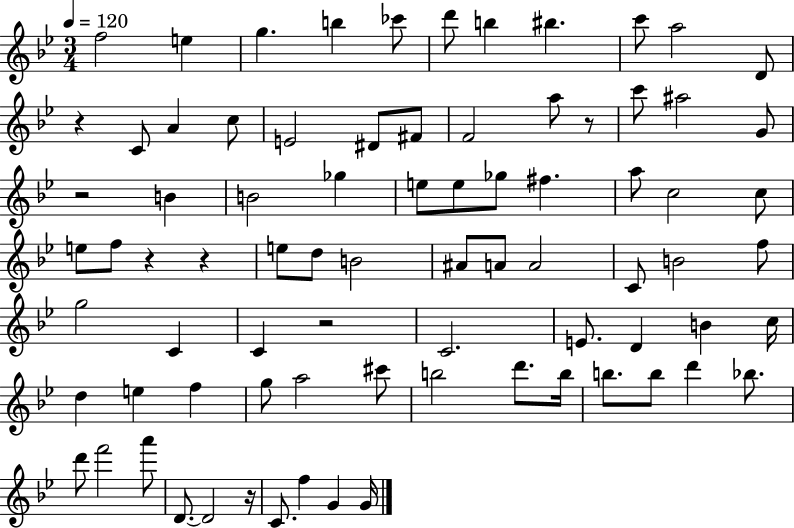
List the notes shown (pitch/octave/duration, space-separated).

F5/h E5/q G5/q. B5/q Cb6/e D6/e B5/q B#5/q. C6/e A5/h D4/e R/q C4/e A4/q C5/e E4/h D#4/e F#4/e F4/h A5/e R/e C6/e A#5/h G4/e R/h B4/q B4/h Gb5/q E5/e E5/e Gb5/e F#5/q. A5/e C5/h C5/e E5/e F5/e R/q R/q E5/e D5/e B4/h A#4/e A4/e A4/h C4/e B4/h F5/e G5/h C4/q C4/q R/h C4/h. E4/e. D4/q B4/q C5/s D5/q E5/q F5/q G5/e A5/h C#6/e B5/h D6/e. B5/s B5/e. B5/e D6/q Bb5/e. D6/e F6/h A6/e D4/e. D4/h R/s C4/e. F5/q G4/q G4/s